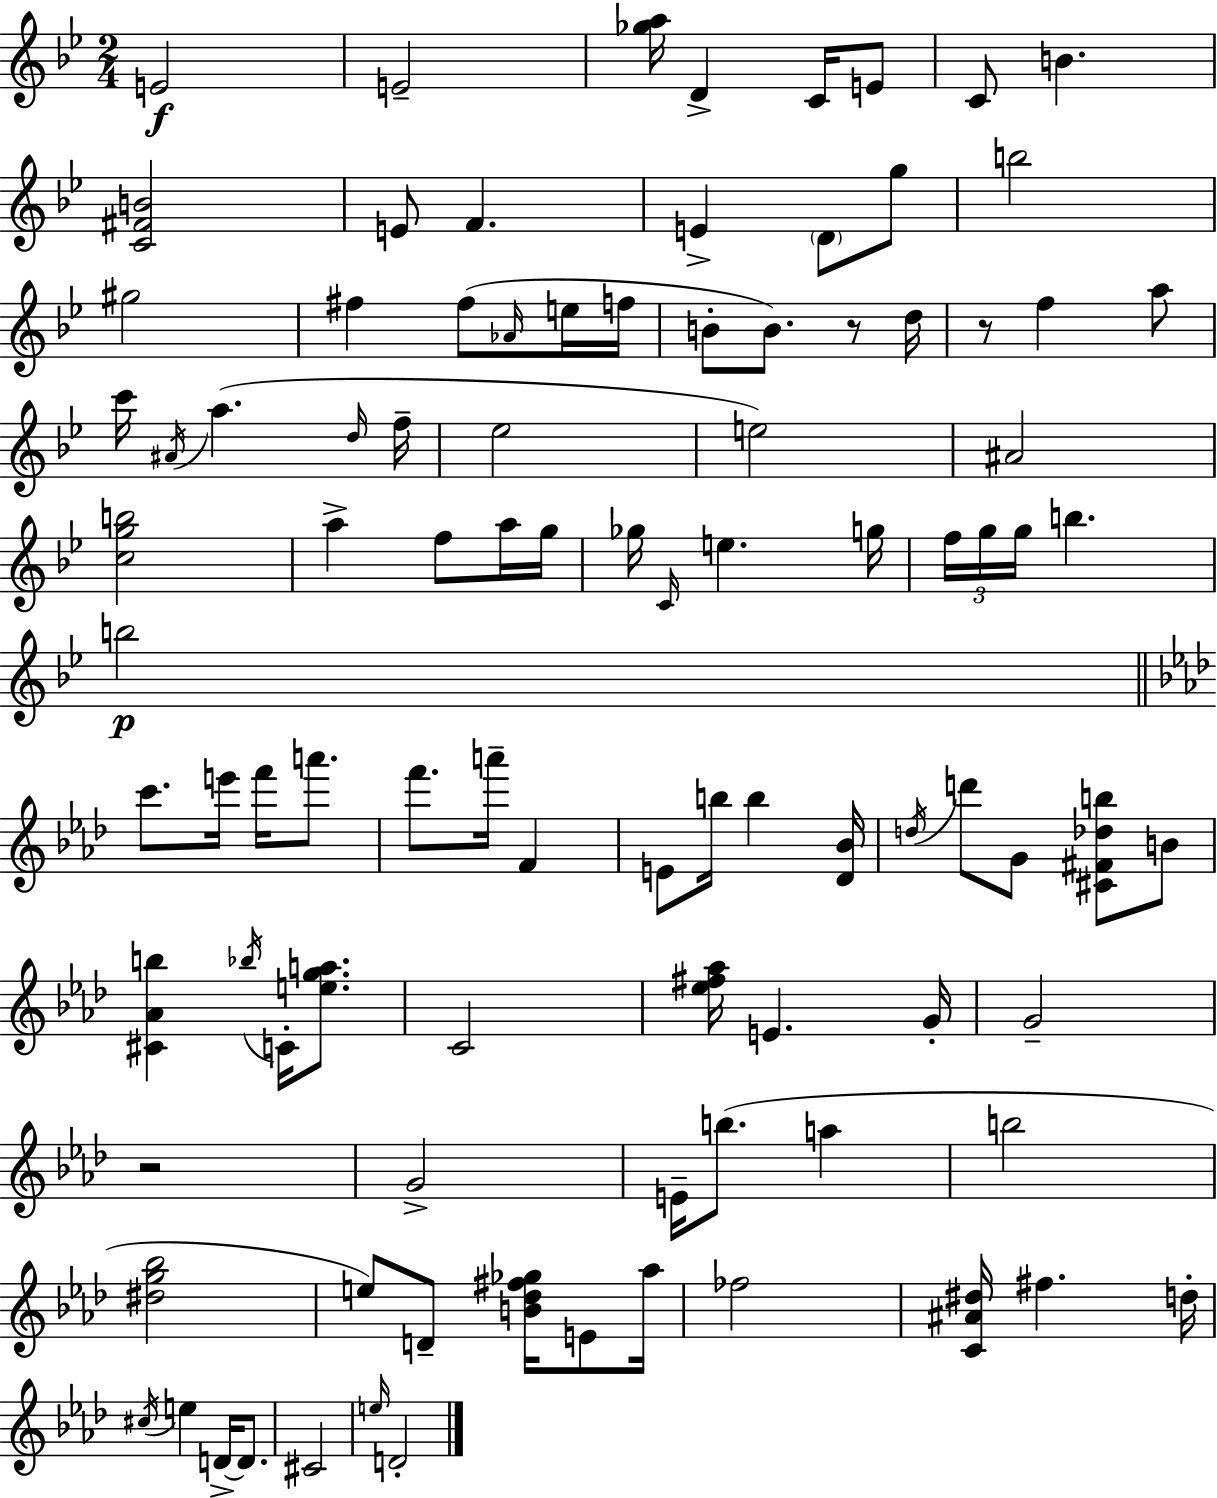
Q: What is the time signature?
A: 2/4